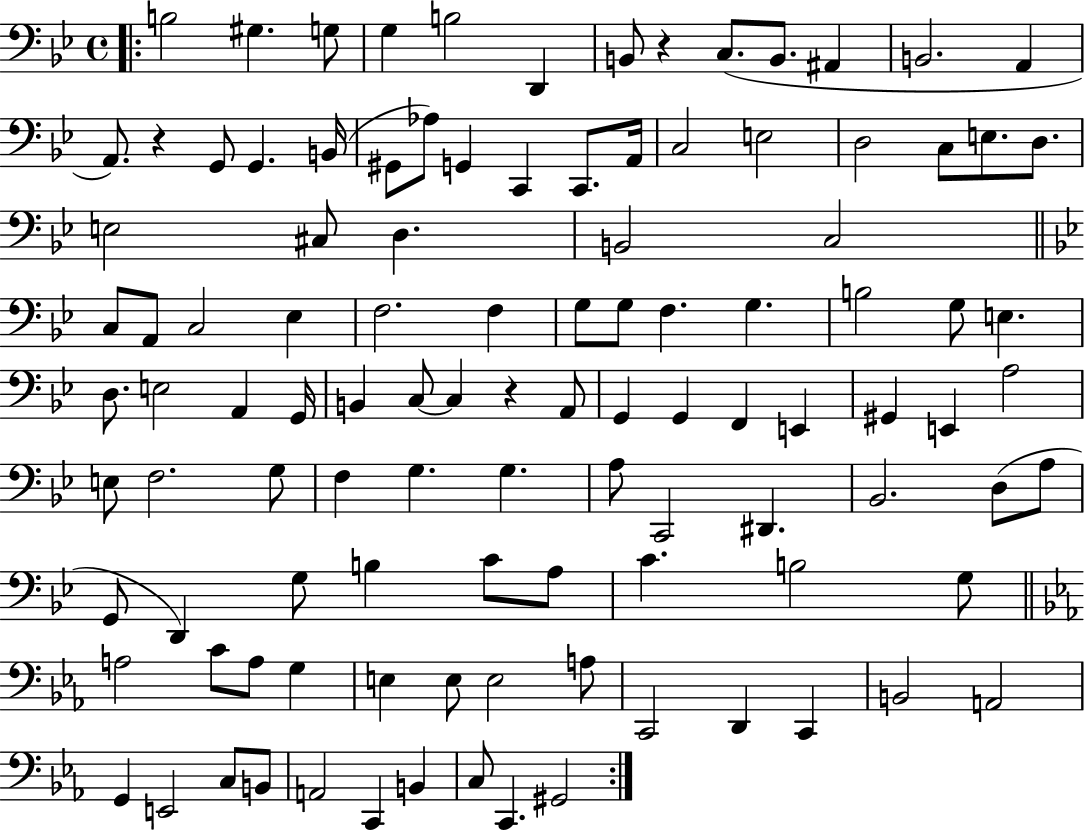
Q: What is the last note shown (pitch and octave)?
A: G#2